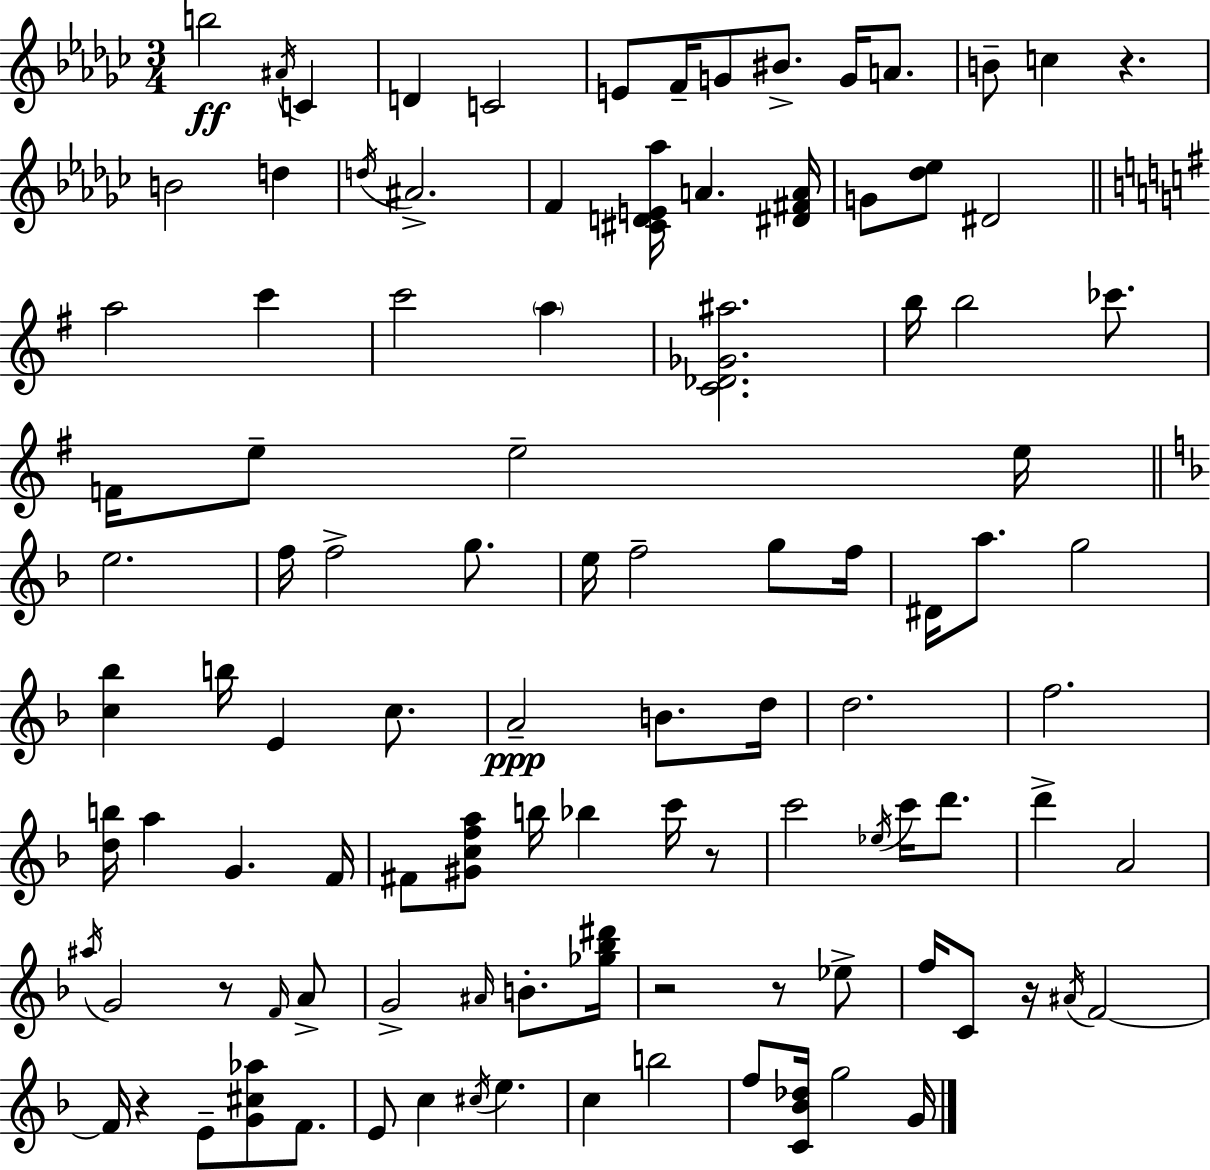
B5/h {A#4/s} C4/q D4/q C4/h E4/e F4/s G4/e B#4/e. G4/s A4/e. B4/e C5/q R/q. B4/h D5/q {D5/s} A#4/h. F4/q [C#4,D4,E4,Ab5]/s A4/q. [D#4,F#4,A4]/s G4/e [Db5,Eb5]/e D#4/h A5/h C6/q C6/h A5/q [C4,Db4,Gb4,A#5]/h. B5/s B5/h Cb6/e. F4/s E5/e E5/h E5/s E5/h. F5/s F5/h G5/e. E5/s F5/h G5/e F5/s D#4/s A5/e. G5/h [C5,Bb5]/q B5/s E4/q C5/e. A4/h B4/e. D5/s D5/h. F5/h. [D5,B5]/s A5/q G4/q. F4/s F#4/e [G#4,C5,F5,A5]/e B5/s Bb5/q C6/s R/e C6/h {Eb5/s} C6/s D6/e. D6/q A4/h {A#5/s} G4/h R/e {F4/s} A4/e G4/h {A#4/s} B4/e. [Gb5,Bb5,D#6]/s R/h R/e Eb5/e F5/s C4/e R/s {A#4/s} F4/h F4/s R/q E4/e [G4,C#5,Ab5]/e F4/e. E4/e C5/q {C#5/s} E5/q. C5/q B5/h F5/e [C4,Bb4,Db5]/s G5/h G4/s